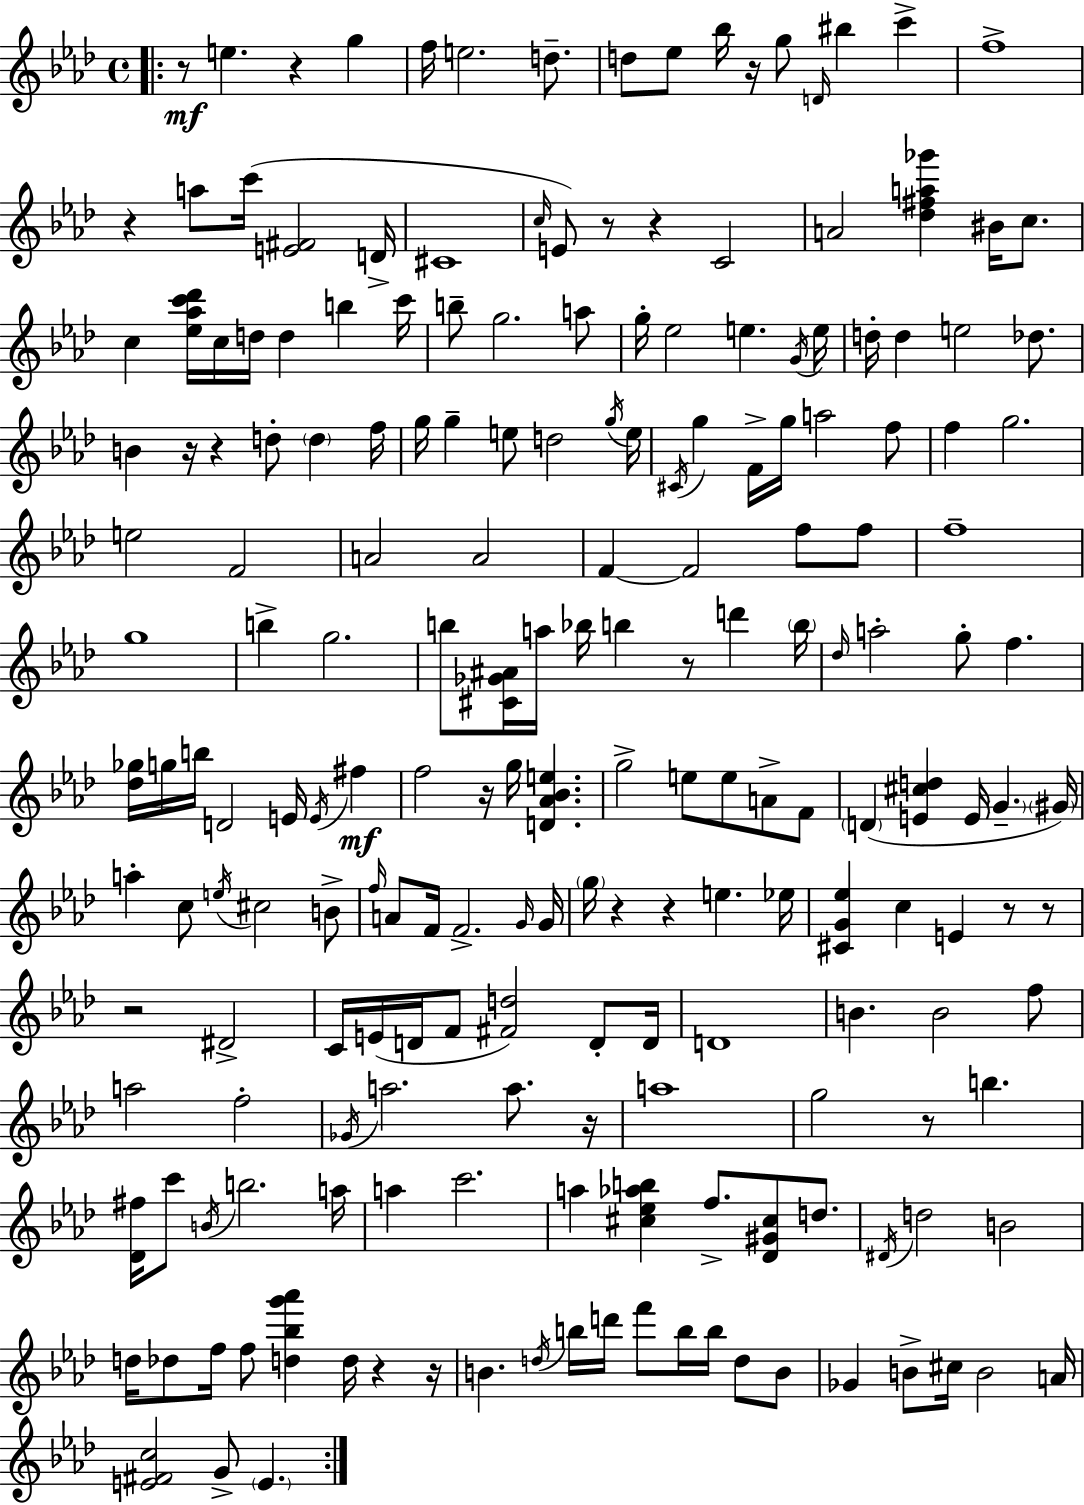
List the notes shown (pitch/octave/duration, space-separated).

R/e E5/q. R/q G5/q F5/s E5/h. D5/e. D5/e Eb5/e Bb5/s R/s G5/e {D4/s} B#5/q C6/q F5/w R/q A5/e C6/s [E4,F#4]/h D4/s C#4/w {C5/s} E4/e R/e R/q C4/h A4/h [Db5,F#5,A5,Gb6]/q B#4/s C5/e. C5/q [Eb5,Ab5,C6,Db6]/s C5/s D5/s D5/q B5/q C6/s B5/e G5/h. A5/e G5/s Eb5/h E5/q. {G4/s} E5/s D5/s D5/q E5/h Db5/e. B4/q R/s R/q D5/e D5/q F5/s G5/s G5/q E5/e D5/h {G5/s} E5/s {C#4/s} G5/q F4/s G5/s A5/h F5/e F5/q G5/h. E5/h F4/h A4/h A4/h F4/q F4/h F5/e F5/e F5/w G5/w B5/q G5/h. B5/e [C#4,Gb4,A#4]/s A5/s Bb5/s B5/q R/e D6/q B5/s {Db5/s} A5/h G5/e F5/q. [Db5,Gb5]/s G5/s B5/s D4/h E4/s {E4/s} F#5/q F5/h R/s G5/s [D4,Ab4,Bb4,E5]/q. G5/h E5/e E5/e A4/e F4/e D4/q [E4,C#5,D5]/q E4/s G4/q. G#4/s A5/q C5/e {E5/s} C#5/h B4/e {F5/s} A4/e F4/s F4/h. {G4/s} G4/s G5/s R/q R/q E5/q. Eb5/s [C#4,G4,Eb5]/q C5/q E4/q R/e R/e R/h D#4/h C4/s E4/s D4/s F4/e [F#4,D5]/h D4/e D4/s D4/w B4/q. B4/h F5/e A5/h F5/h {Gb4/s} A5/h. A5/e. R/s A5/w G5/h R/e B5/q. [Db4,F#5]/s C6/e {B4/s} B5/h. A5/s A5/q C6/h. A5/q [C#5,Eb5,Ab5,B5]/q F5/e. [Db4,G#4,C#5]/e D5/e. {D#4/s} D5/h B4/h D5/s Db5/e F5/s F5/e [D5,Bb5,G6,Ab6]/q D5/s R/q R/s B4/q. {D5/s} B5/s D6/s F6/e B5/s B5/s D5/e B4/e Gb4/q B4/e C#5/s B4/h A4/s [E4,F#4,C5]/h G4/e E4/q.